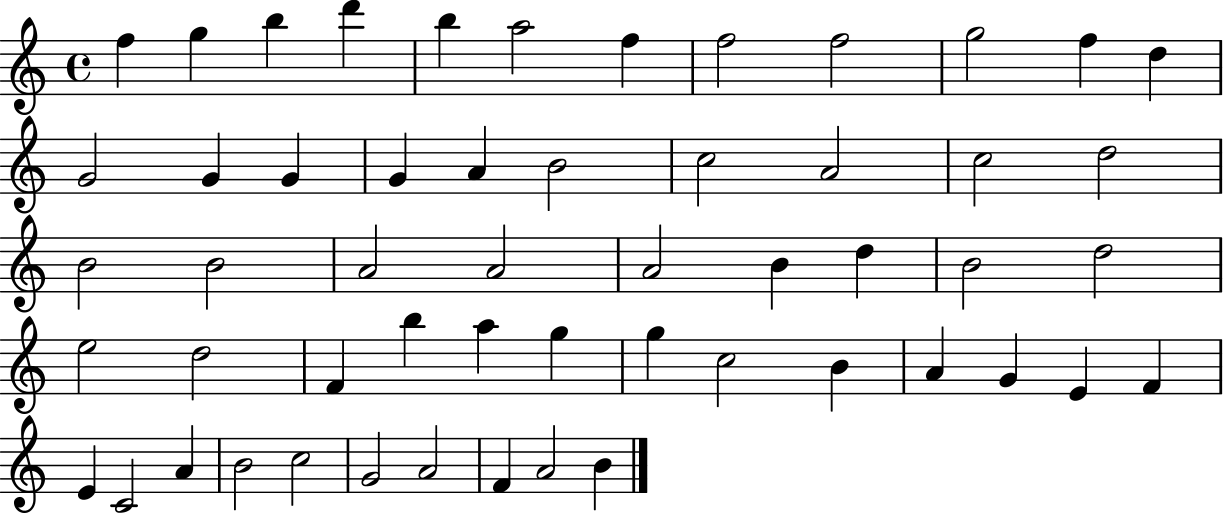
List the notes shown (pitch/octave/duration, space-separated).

F5/q G5/q B5/q D6/q B5/q A5/h F5/q F5/h F5/h G5/h F5/q D5/q G4/h G4/q G4/q G4/q A4/q B4/h C5/h A4/h C5/h D5/h B4/h B4/h A4/h A4/h A4/h B4/q D5/q B4/h D5/h E5/h D5/h F4/q B5/q A5/q G5/q G5/q C5/h B4/q A4/q G4/q E4/q F4/q E4/q C4/h A4/q B4/h C5/h G4/h A4/h F4/q A4/h B4/q